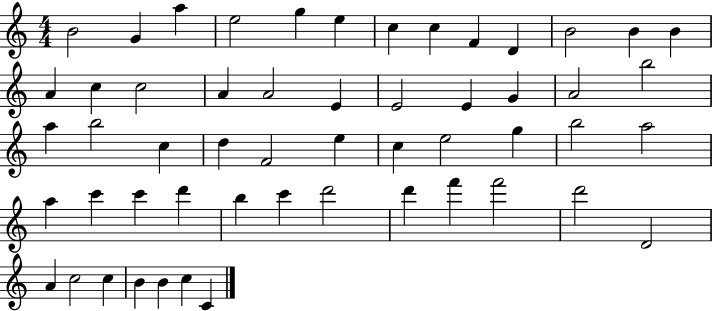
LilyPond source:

{
  \clef treble
  \numericTimeSignature
  \time 4/4
  \key c \major
  b'2 g'4 a''4 | e''2 g''4 e''4 | c''4 c''4 f'4 d'4 | b'2 b'4 b'4 | \break a'4 c''4 c''2 | a'4 a'2 e'4 | e'2 e'4 g'4 | a'2 b''2 | \break a''4 b''2 c''4 | d''4 f'2 e''4 | c''4 e''2 g''4 | b''2 a''2 | \break a''4 c'''4 c'''4 d'''4 | b''4 c'''4 d'''2 | d'''4 f'''4 f'''2 | d'''2 d'2 | \break a'4 c''2 c''4 | b'4 b'4 c''4 c'4 | \bar "|."
}